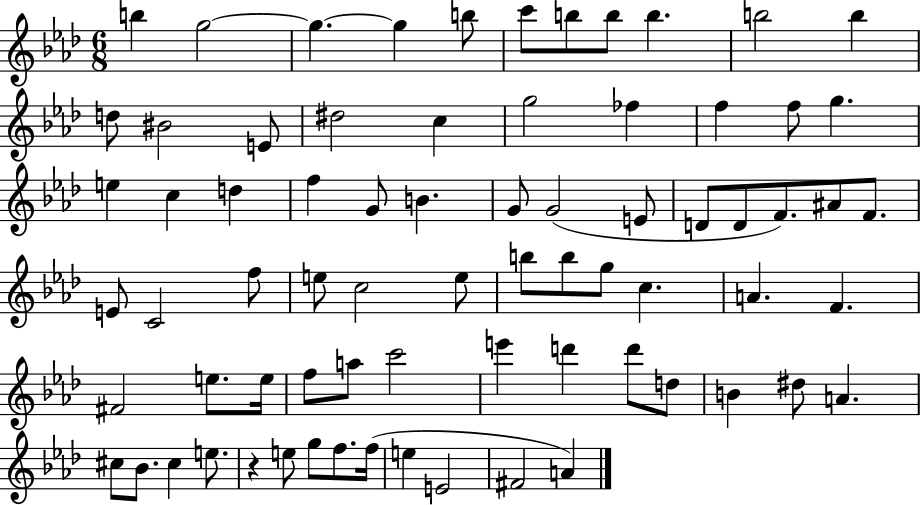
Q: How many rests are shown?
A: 1